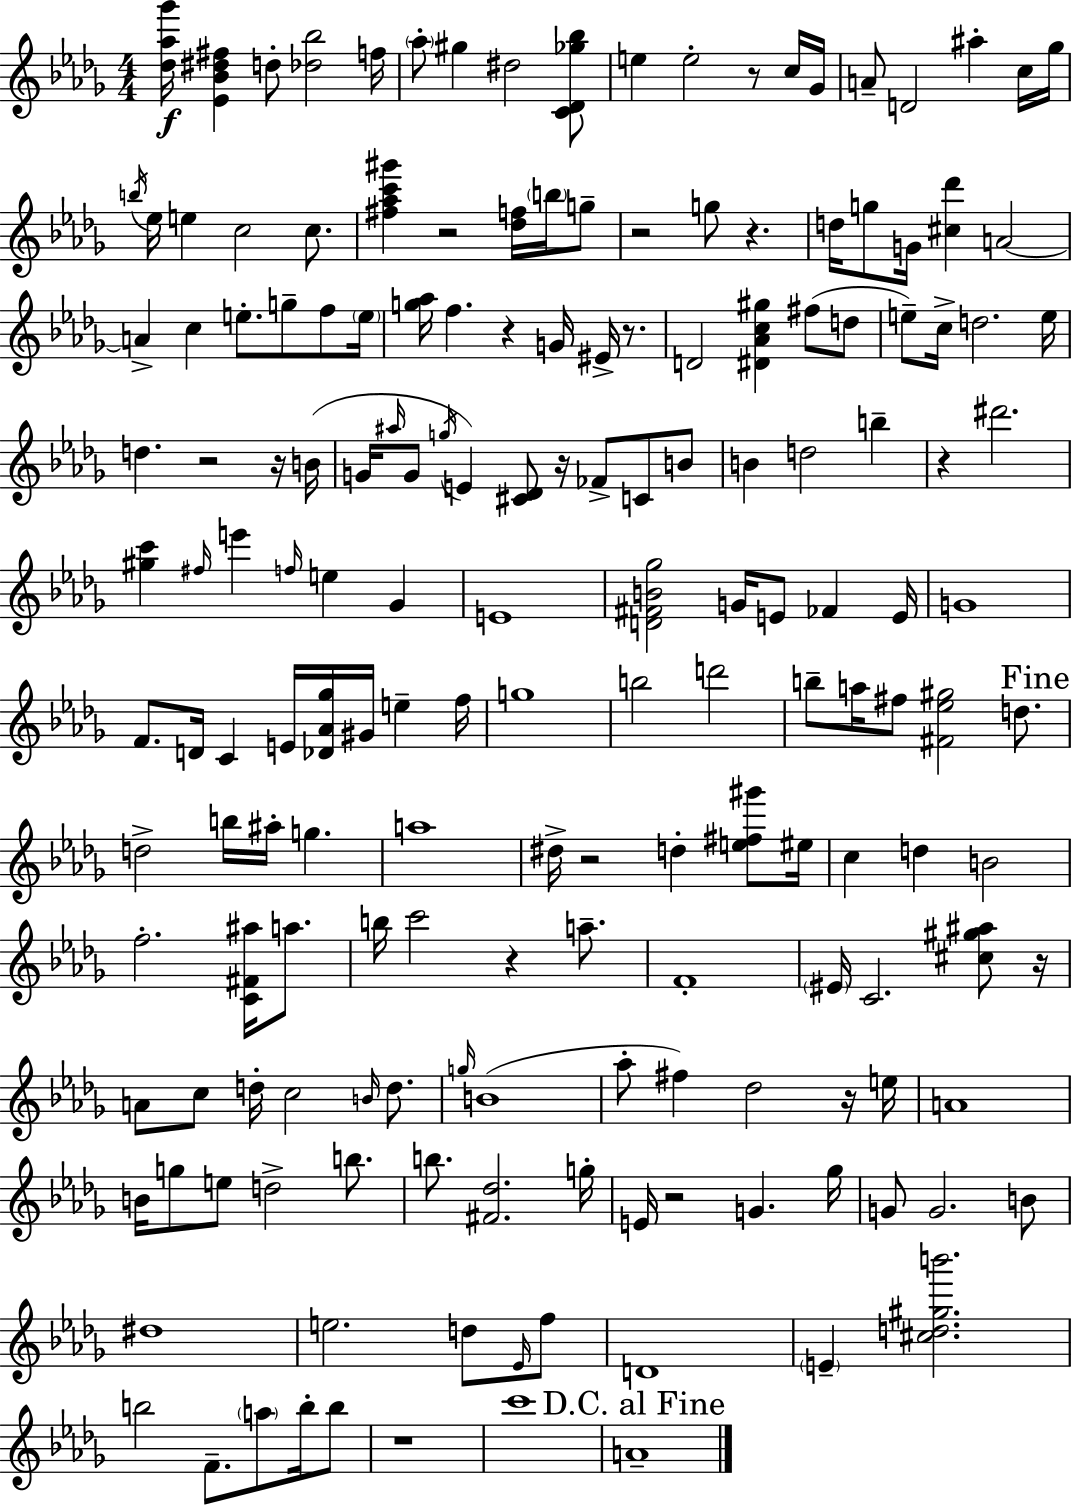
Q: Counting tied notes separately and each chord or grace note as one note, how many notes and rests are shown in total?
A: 175